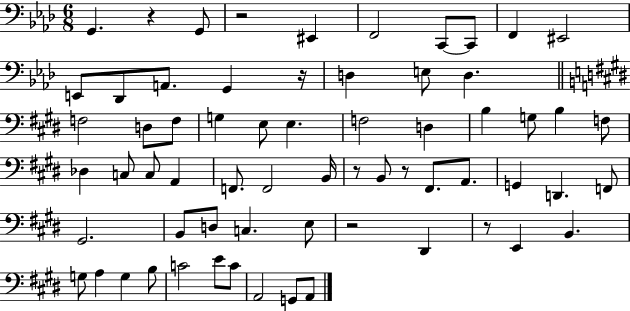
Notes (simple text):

G2/q. R/q G2/e R/h E#2/q F2/h C2/e C2/e F2/q E#2/h E2/e Db2/e A2/e. G2/q R/s D3/q E3/e D3/q. F3/h D3/e F3/e G3/q E3/e E3/q. F3/h D3/q B3/q G3/e B3/q F3/e Db3/q C3/e C3/e A2/q F2/e. F2/h B2/s R/e B2/e R/e F#2/e. A2/e. G2/q D2/q. F2/e G#2/h. B2/e D3/e C3/q. E3/e R/h D#2/q R/e E2/q B2/q. G3/e A3/q G3/q B3/e C4/h E4/e C4/e A2/h G2/e A2/e